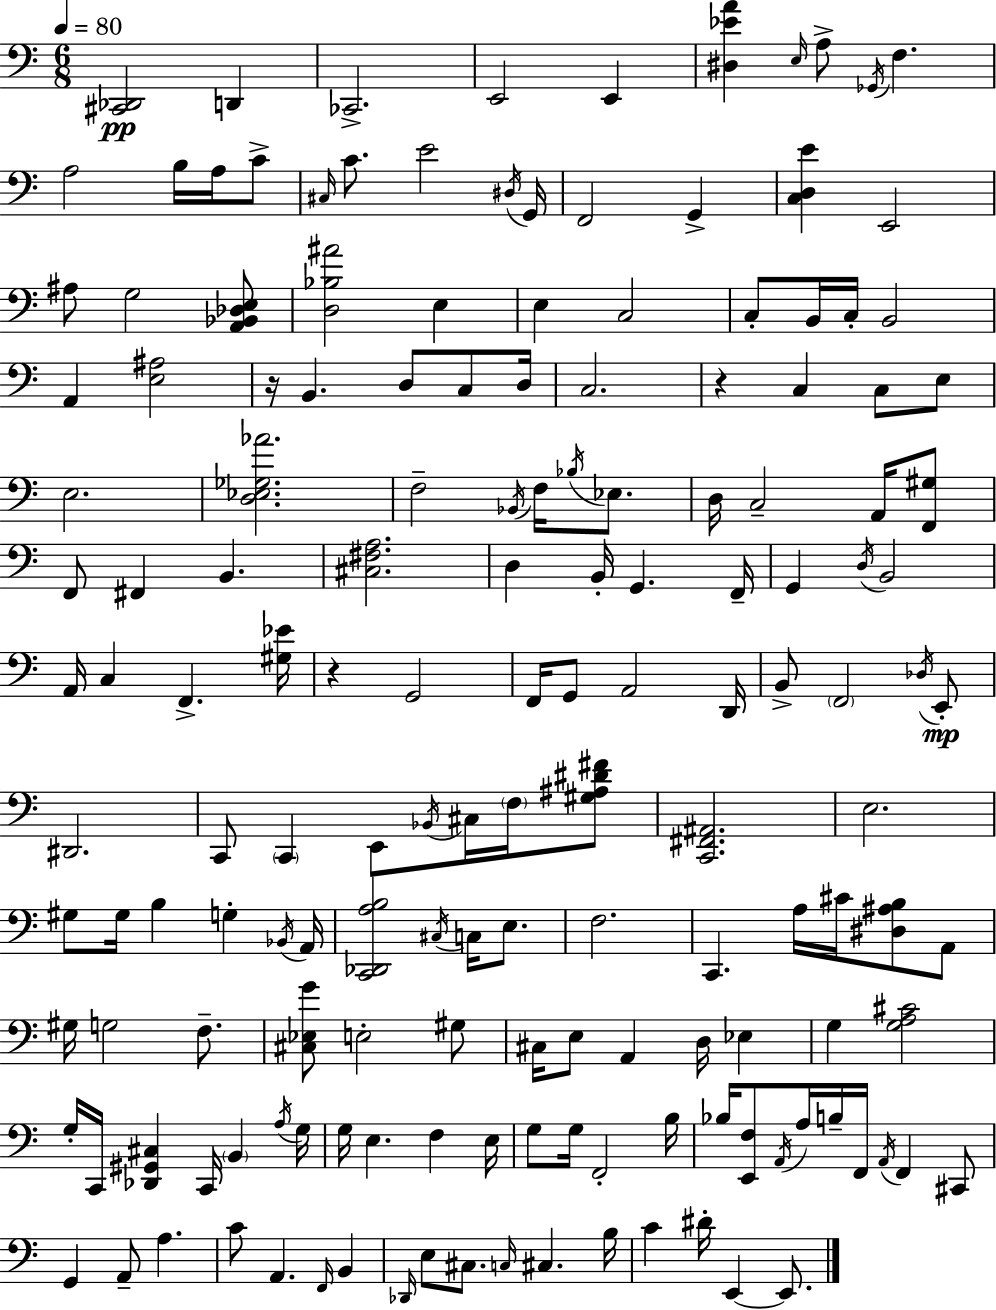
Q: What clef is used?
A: bass